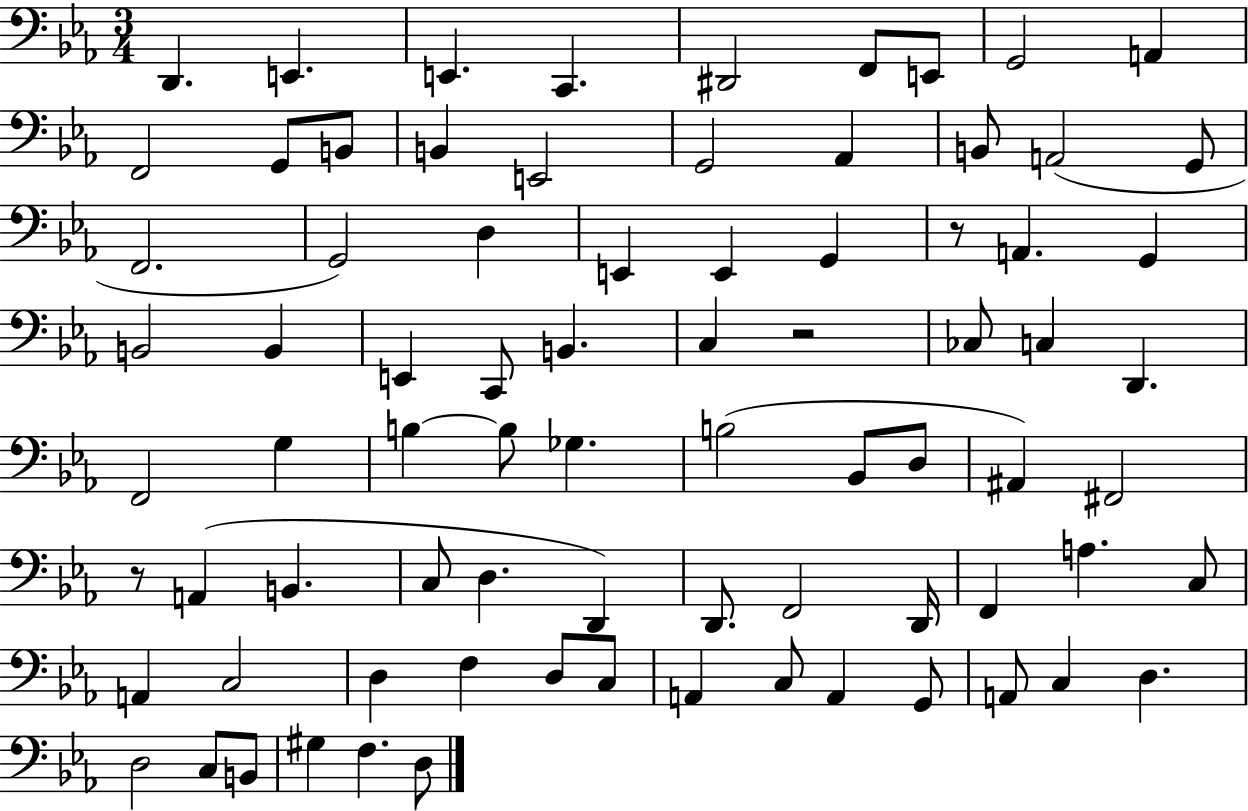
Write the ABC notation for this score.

X:1
T:
M:3/4
L:1/8
K:Eb clef=bass
D,,3 =E,,3 | =E,,3 C,,3 | ^D,,4 F,, =E,, | G,,4 =A,,2 |
F,,4 G,, =B,, | =B,,2 =E,,4 | G,,4 A,,2 | =B,, (=A,,4 G,, |
F,,6 | G,,4) D,2 | =E,,2 =E,,2 G,,2 | z =A,,3 G,,2 |
=B,,4 =B,,2 | =E,,2 C,, =B,,3 | C,2 z4 | _C, =C,2 D,,3 |
F,,4 G,2 | =B,2- =B, _G,3 | (=B,4 _B,, D, | ^A,,2) ^F,,4 |
z (=A,,2 =B,,3 | C, D,3 D,,2) | D,,3/2 F,,4 D,,/2 | F,,2 =A,3 C, |
=A,,2 C,4 | D,2 F,2 D, C, | =A,,2 C, =A,,2 G,, | =A,, C,2 D,3 |
D,4 C, =B,, | ^G,2 F,3 D, |]